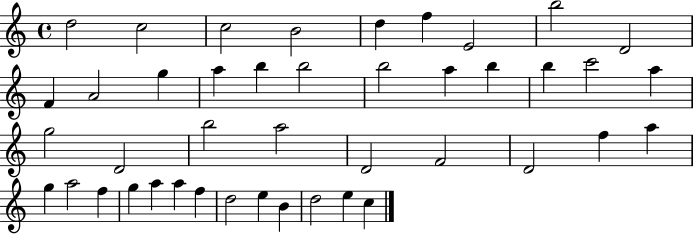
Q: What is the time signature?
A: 4/4